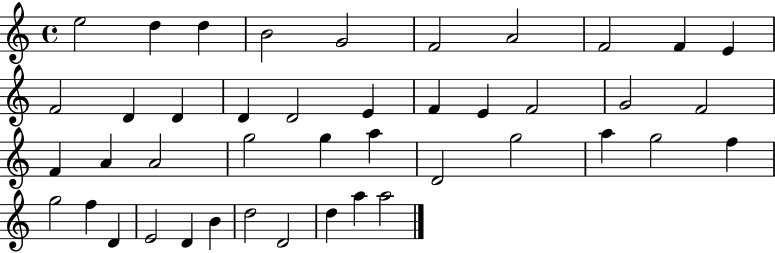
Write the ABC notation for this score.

X:1
T:
M:C
L:1/8
K:C
e4 d2 d2 | B4 G4 | F4 A4 | F4 F2 E2 |
F4 D2 D2 | D2 D4 E2 | F2 E2 F4 | G4 F4 |
F2 A2 A4 | g4 g2 a2 | D4 g4 | a2 g4 f2 |
g4 f2 D2 | E4 D2 B2 | d4 D4 | d2 a2 a4 |]